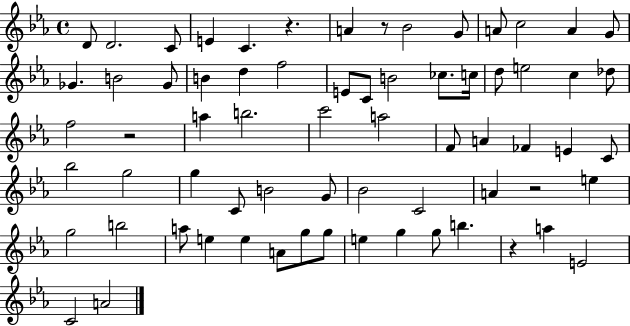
X:1
T:
M:C
L:1/8
K:Eb
D D6 C | =E2 C3 z3 | =A2 z B4 G | =A c4 =A2 G |
_G3 =B4 _G | =B2 d2 f4 | =E C =B4 _c3/2 =c/2 | d =e4 c2 _d |
f4 z4 | =a2 =b6 | c'4 =a4 | F =A2 _F2 =E2 C |
b4 g4 | g2 C =B4 G | B4 C4 | =A2 z4 =e2 |
g4 =b4 | =a =e2 =e2 =A g g | =e2 g2 g =b3 | z2 =a2 =E4 |
C4 =A4 |]